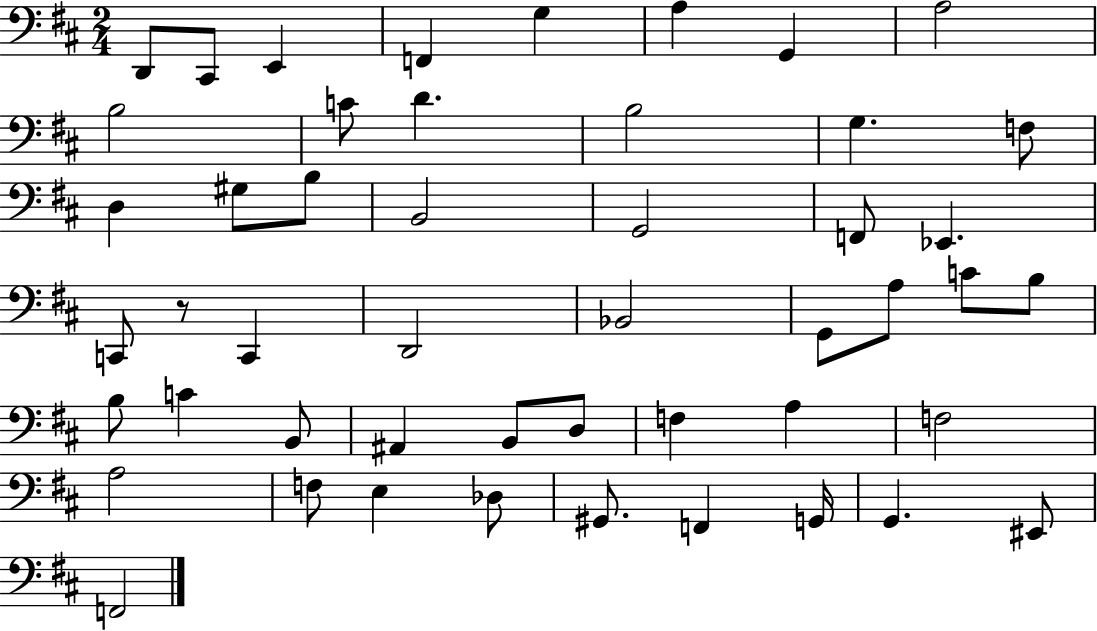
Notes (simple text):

D2/e C#2/e E2/q F2/q G3/q A3/q G2/q A3/h B3/h C4/e D4/q. B3/h G3/q. F3/e D3/q G#3/e B3/e B2/h G2/h F2/e Eb2/q. C2/e R/e C2/q D2/h Bb2/h G2/e A3/e C4/e B3/e B3/e C4/q B2/e A#2/q B2/e D3/e F3/q A3/q F3/h A3/h F3/e E3/q Db3/e G#2/e. F2/q G2/s G2/q. E#2/e F2/h